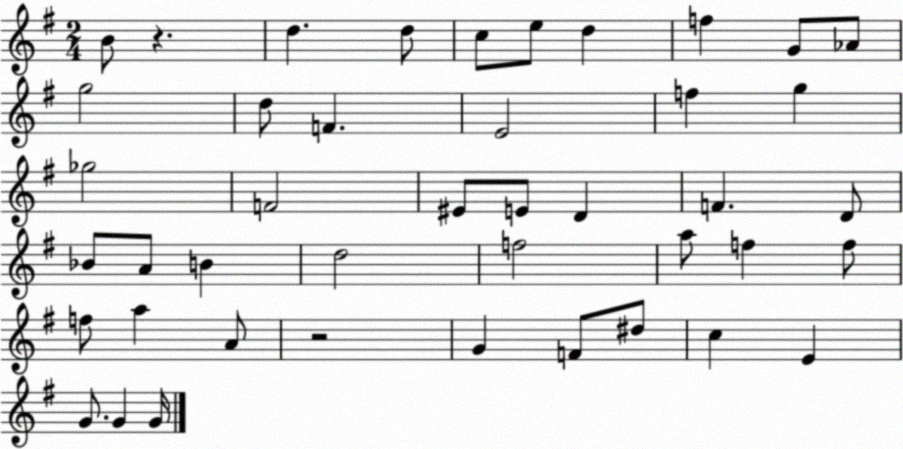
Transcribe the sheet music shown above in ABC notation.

X:1
T:
M:2/4
L:1/8
K:G
B z3 | d3 d | c e d2 | =f2 G _A |
g4 | d =F3 | E4 | =f2 g2 |
_g4 | =F4 | ^E =E D2 | =F3 D |
_B A =B2 | d4 | =f4 | a =f2 =f |
=f a2 A | z4 | G2 =F ^d | c2 E2 |
G3/2 G2 G/2 |]